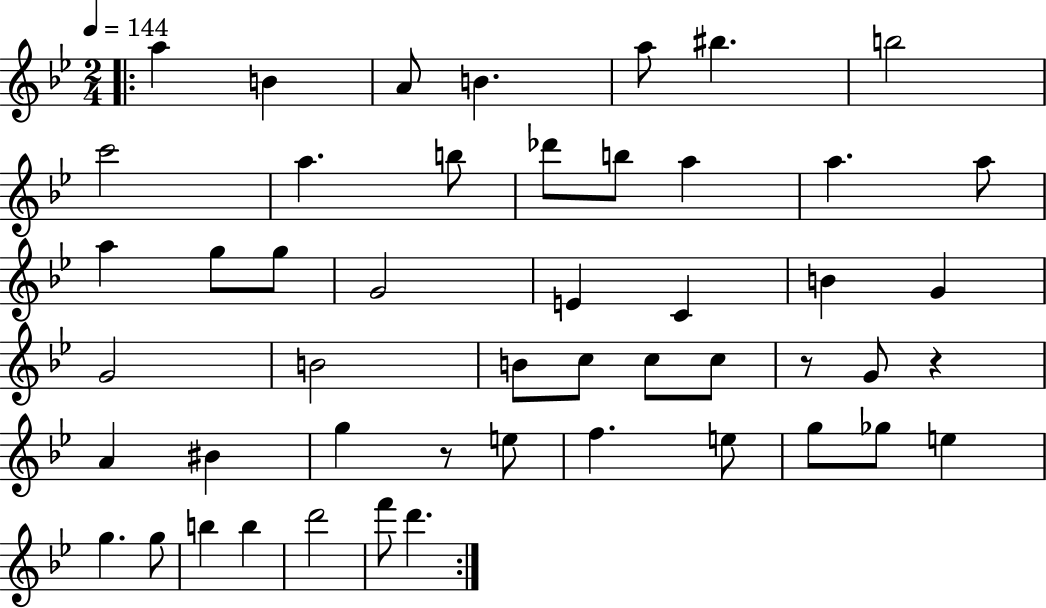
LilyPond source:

{
  \clef treble
  \numericTimeSignature
  \time 2/4
  \key bes \major
  \tempo 4 = 144
  \repeat volta 2 { \bar ".|:" a''4 b'4 | a'8 b'4. | a''8 bis''4. | b''2 | \break c'''2 | a''4. b''8 | des'''8 b''8 a''4 | a''4. a''8 | \break a''4 g''8 g''8 | g'2 | e'4 c'4 | b'4 g'4 | \break g'2 | b'2 | b'8 c''8 c''8 c''8 | r8 g'8 r4 | \break a'4 bis'4 | g''4 r8 e''8 | f''4. e''8 | g''8 ges''8 e''4 | \break g''4. g''8 | b''4 b''4 | d'''2 | f'''8 d'''4. | \break }
}